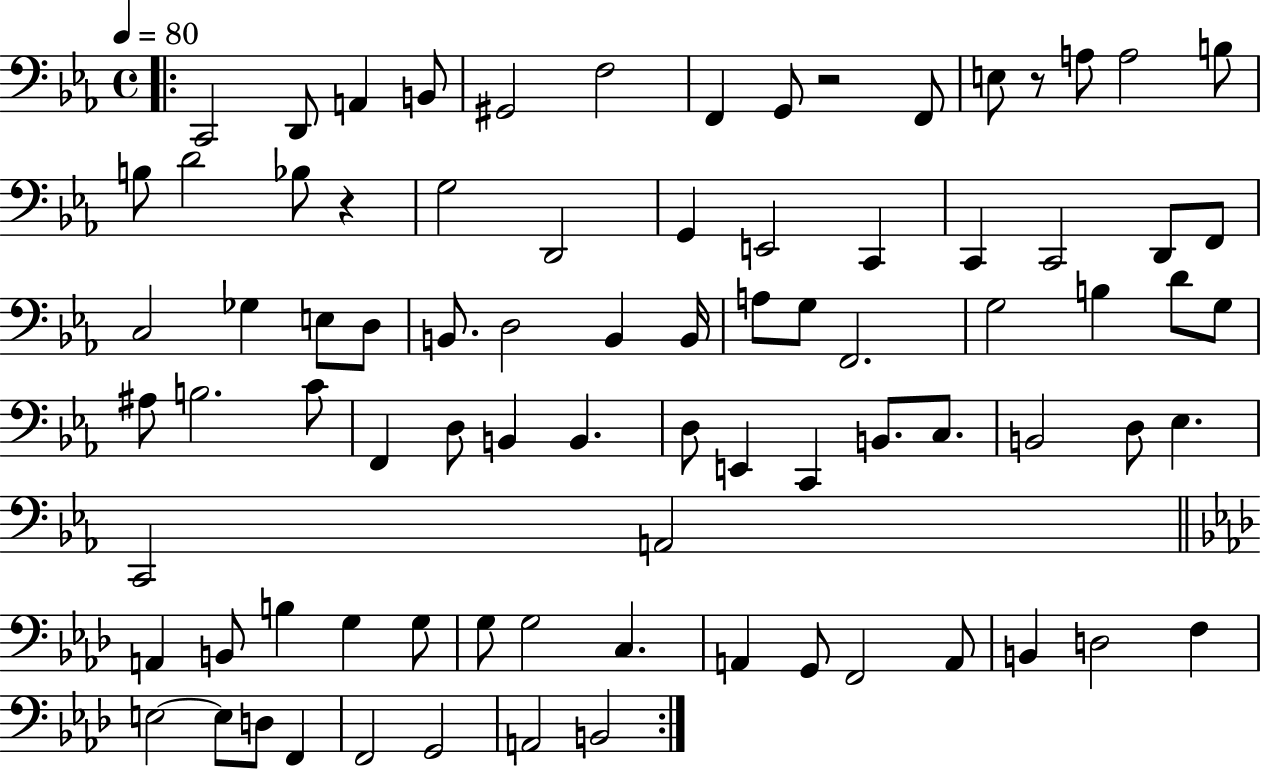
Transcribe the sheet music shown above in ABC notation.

X:1
T:
M:C
L:1/8
Q:1/4=80
K:Eb clef=bass
|: C,,4 D,, =A,,2 =B,, | ^G,,4 F,4 | F,,2 G,, z4 F,, | =E, z =A, =A,4 =B, |
=B, D4 _B, z2 | G,4 D,,4 | G,,2 =E,,4 C,,2 | C,,2 C,,4 D,, F,, |
C,4 _G,2 =E, D, | =B,,3/2 D,4 =B,,2 =B,,/2 | =A, G, F,,6 | G,4 =B,2 D G, |
^A, =B,6 C | F,,2 D, =B,,2 =B,,3 | D, =E,,2 C,,2 =B,,3/2 C,3/2 | =B,,4 D, E,3 |
C,,4 =A,,4 ||
K:Ab clef=bass
=A,,2 =B,, =B,2 G,2 G, | G, G,4 C,3 | =A,,2 G,, F,,4 =A,, | =B,,2 =D,4 F,2 |
=E,4- =E, =D, F,,2 | F,,4 G,,4 | =A,,4 =B,,4 :|